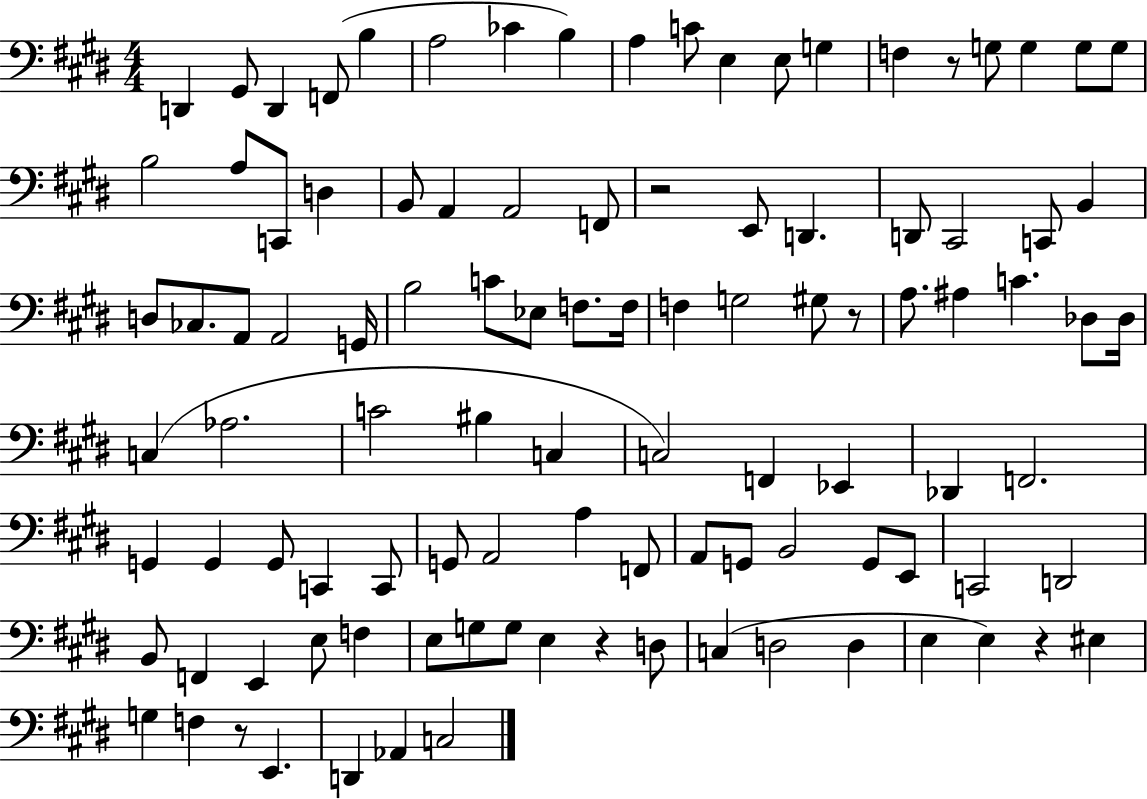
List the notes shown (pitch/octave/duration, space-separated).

D2/q G#2/e D2/q F2/e B3/q A3/h Cb4/q B3/q A3/q C4/e E3/q E3/e G3/q F3/q R/e G3/e G3/q G3/e G3/e B3/h A3/e C2/e D3/q B2/e A2/q A2/h F2/e R/h E2/e D2/q. D2/e C#2/h C2/e B2/q D3/e Cb3/e. A2/e A2/h G2/s B3/h C4/e Eb3/e F3/e. F3/s F3/q G3/h G#3/e R/e A3/e. A#3/q C4/q. Db3/e Db3/s C3/q Ab3/h. C4/h B#3/q C3/q C3/h F2/q Eb2/q Db2/q F2/h. G2/q G2/q G2/e C2/q C2/e G2/e A2/h A3/q F2/e A2/e G2/e B2/h G2/e E2/e C2/h D2/h B2/e F2/q E2/q E3/e F3/q E3/e G3/e G3/e E3/q R/q D3/e C3/q D3/h D3/q E3/q E3/q R/q E#3/q G3/q F3/q R/e E2/q. D2/q Ab2/q C3/h